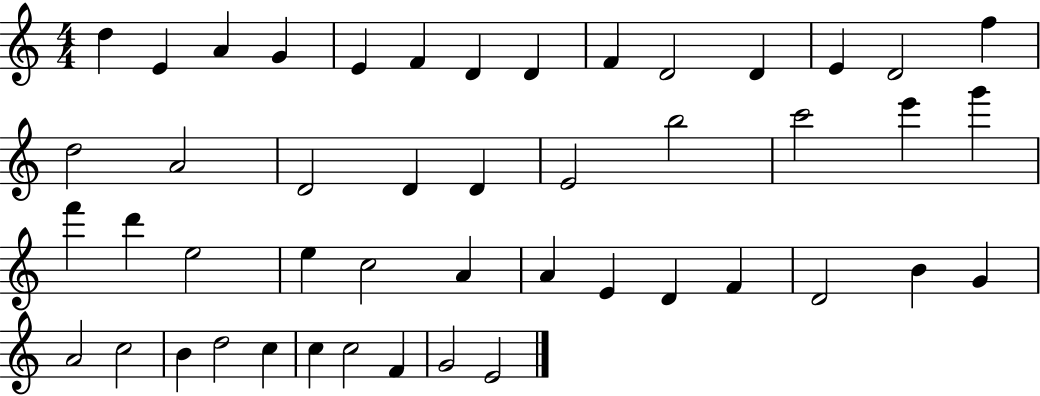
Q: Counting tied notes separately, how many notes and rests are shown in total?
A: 47